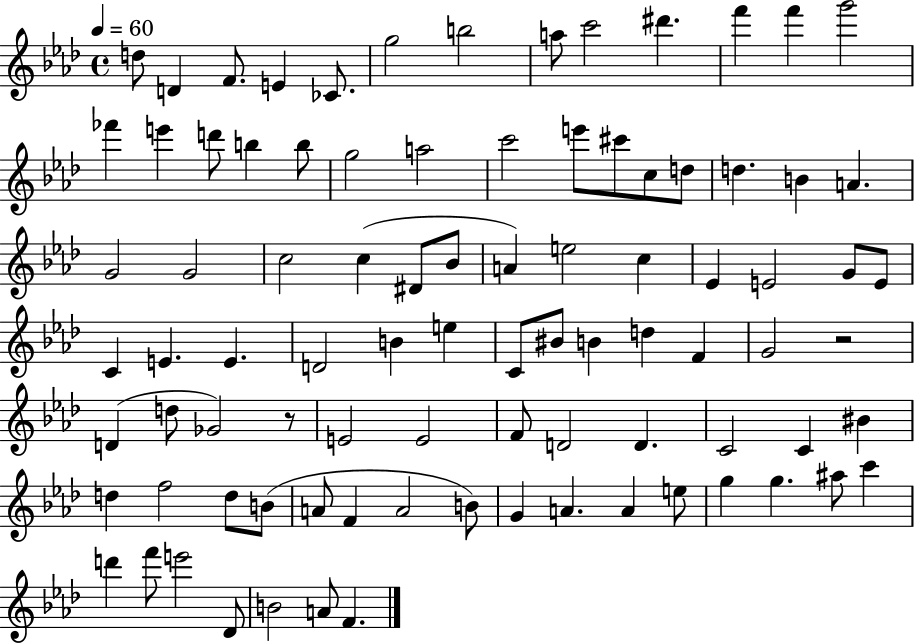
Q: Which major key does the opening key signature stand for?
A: Ab major